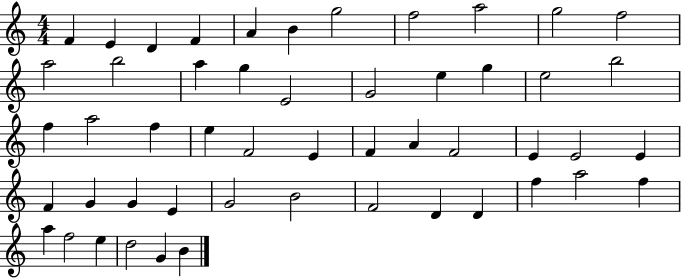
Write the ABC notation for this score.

X:1
T:
M:4/4
L:1/8
K:C
F2 E2 D2 F2 | A2 B2 g4 | f4 a4 | g4 f4 |
a4 b4 | a2 g2 E4 | G4 e2 g2 | e4 b4 |
f2 a4 f2 | e2 F4 E2 | F2 A2 F4 | E2 E4 E2 |
F2 G2 G2 E2 | G4 B4 | F4 D2 D2 | f2 a4 f2 |
a2 f4 e2 | d4 G2 B2 |]